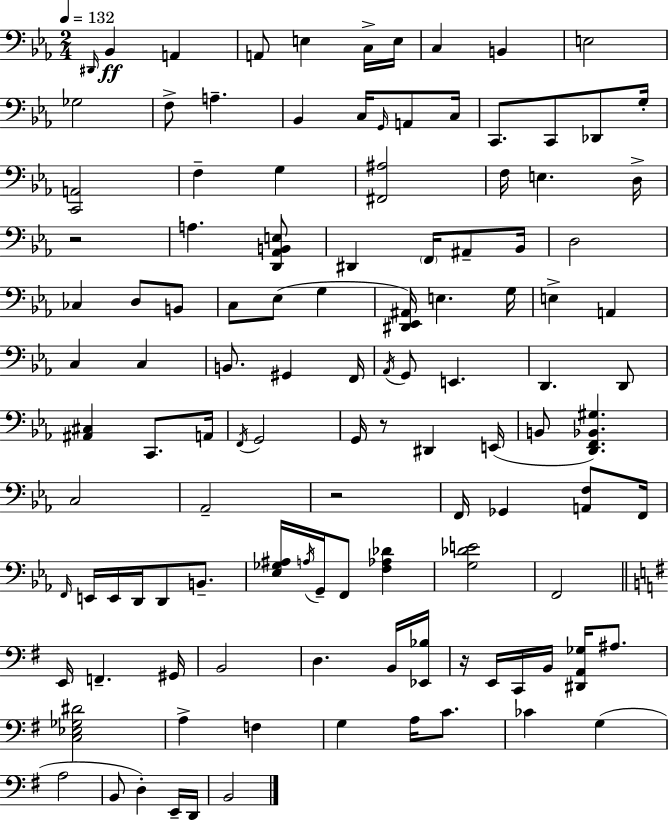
{
  \clef bass
  \numericTimeSignature
  \time 2/4
  \key c \minor
  \tempo 4 = 132
  \grace { dis,16 }\ff bes,4 a,4 | a,8 e4 c16-> e16 | c4 b,4 | e2 | \break ges2 | f8-> a4.-- | bes,4 c16 \grace { g,16 } a,8 c16 | c,8. c,8 des,8 g16-. | \break <c, a,>2 | f4-- g4 | <fis, ais>2 | f16 e4. d16-> | \break r2 | a4. <d, aes, b, e>8 | dis,4 \parenthesize f,16 ais,8-- bes,16 | d2 | \break ces4 d8 b,8 | c8 ees8( g4 | <dis, ees, ais,>16) e4. g16 | e4-> a,4 | \break c4 c4 | b,8. gis,4 f,16 | \acciaccatura { aes,16 } g,8 e,4. | d,4. d,8 | \break <ais, cis>4 c,8. a,16 | \acciaccatura { f,16 } g,2 | g,16 r8 dis,4 e,16( | b,8 <d, f, bes, gis>4.) | \break c2 | aes,2-- | r2 | f,16 ges,4 <a, f>8 f,16 | \break \grace { f,16 } e,16 e,16 d,16 d,8 b,8.-- | <ees ges ais>16 \acciaccatura { a16 } g,16-- f,8 <f aes des'>4 | <g des' e'>2 | f,2 | \break \bar "||" \break \key g \major e,16 f,4.-- gis,16 | b,2 | d4. b,16 <ees, bes>16 | r16 e,16 c,16 b,16 <dis, a, ges>16 ais8. | \break <c ees ges dis'>2 | a4-> f4 | g4 a16 c'8. | ces'4 g4( | \break a2 | b,8 d4-.) e,16-- d,16 | b,2 | \bar "|."
}